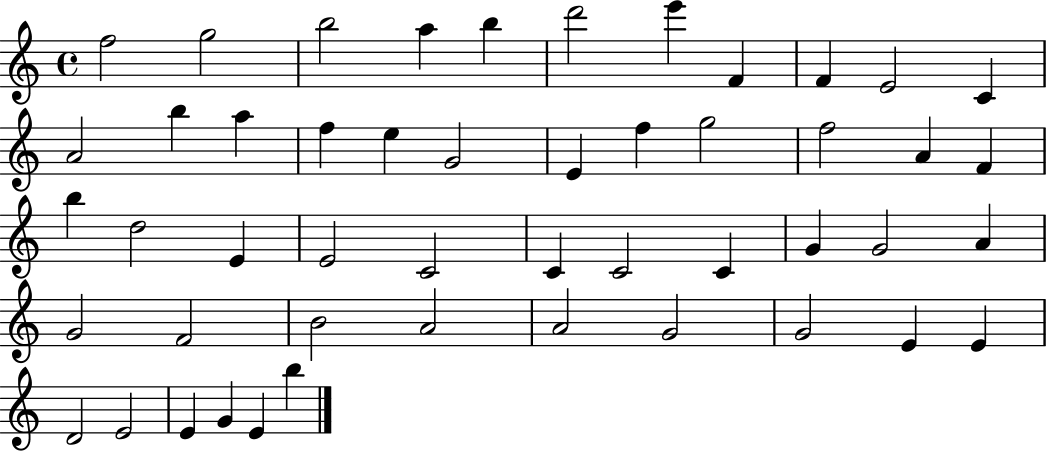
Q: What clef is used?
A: treble